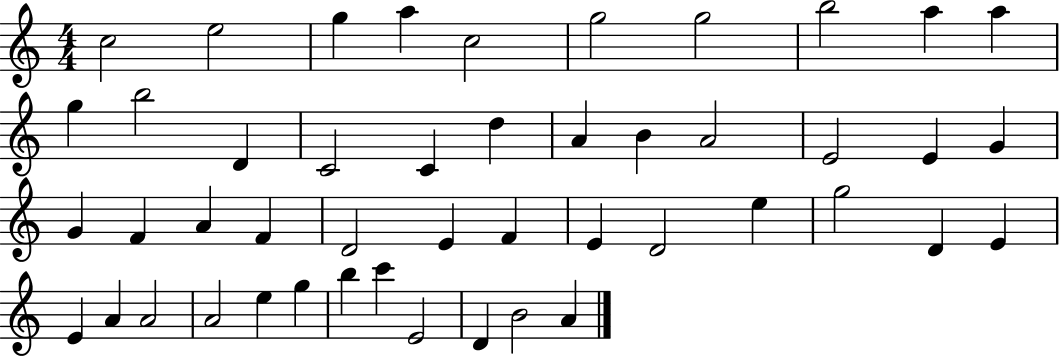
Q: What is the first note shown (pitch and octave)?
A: C5